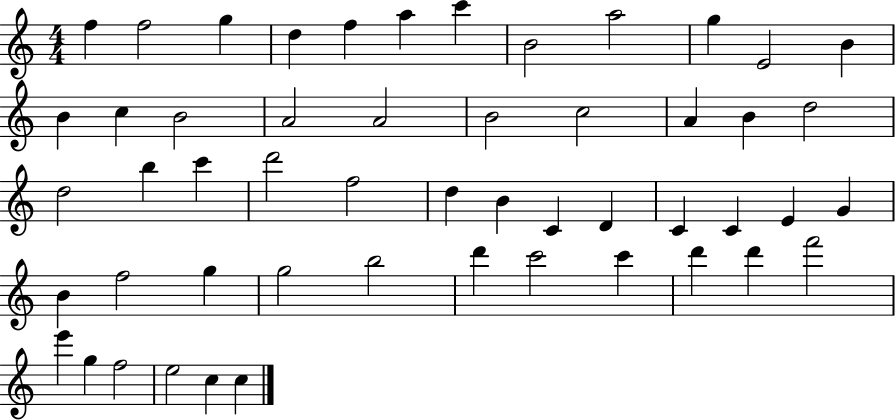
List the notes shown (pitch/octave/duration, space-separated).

F5/q F5/h G5/q D5/q F5/q A5/q C6/q B4/h A5/h G5/q E4/h B4/q B4/q C5/q B4/h A4/h A4/h B4/h C5/h A4/q B4/q D5/h D5/h B5/q C6/q D6/h F5/h D5/q B4/q C4/q D4/q C4/q C4/q E4/q G4/q B4/q F5/h G5/q G5/h B5/h D6/q C6/h C6/q D6/q D6/q F6/h E6/q G5/q F5/h E5/h C5/q C5/q